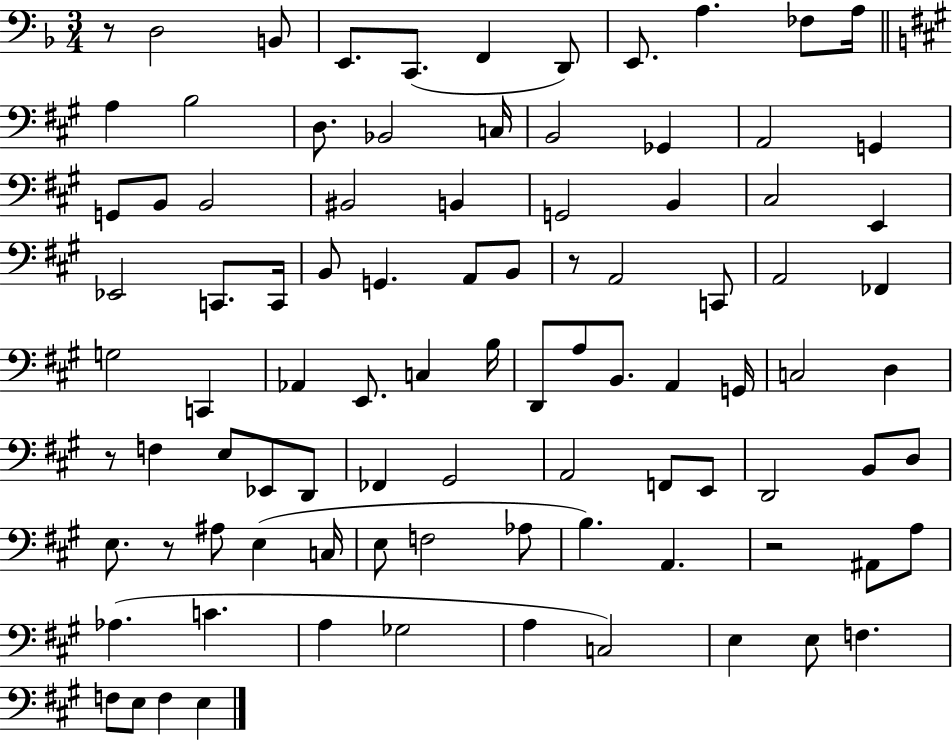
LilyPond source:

{
  \clef bass
  \numericTimeSignature
  \time 3/4
  \key f \major
  r8 d2 b,8 | e,8. c,8.( f,4 d,8) | e,8. a4. fes8 a16 | \bar "||" \break \key a \major a4 b2 | d8. bes,2 c16 | b,2 ges,4 | a,2 g,4 | \break g,8 b,8 b,2 | bis,2 b,4 | g,2 b,4 | cis2 e,4 | \break ees,2 c,8. c,16 | b,8 g,4. a,8 b,8 | r8 a,2 c,8 | a,2 fes,4 | \break g2 c,4 | aes,4 e,8. c4 b16 | d,8 a8 b,8. a,4 g,16 | c2 d4 | \break r8 f4 e8 ees,8 d,8 | fes,4 gis,2 | a,2 f,8 e,8 | d,2 b,8 d8 | \break e8. r8 ais8 e4( c16 | e8 f2 aes8 | b4.) a,4. | r2 ais,8 a8 | \break aes4.( c'4. | a4 ges2 | a4 c2) | e4 e8 f4. | \break f8 e8 f4 e4 | \bar "|."
}